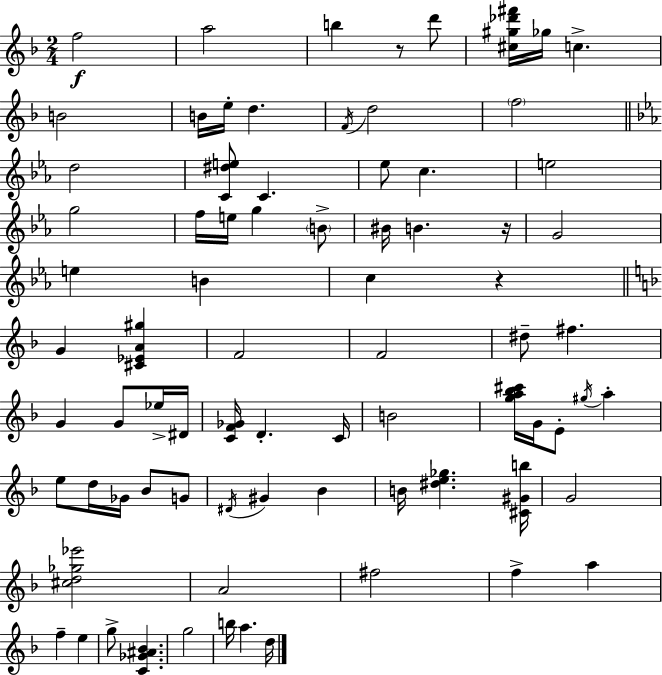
F5/h A5/h B5/q R/e D6/e [C#5,G#5,Db6,F#6]/s Gb5/s C5/q. B4/h B4/s E5/s D5/q. {F4/s} D5/h F5/h D5/h [C4,D#5,E5]/e C4/q. Eb5/e C5/q. E5/h G5/h F5/s E5/s G5/q B4/e B#4/s B4/q. R/s G4/h E5/q B4/q C5/q R/q G4/q [C#4,Eb4,A4,G#5]/q F4/h F4/h D#5/e F#5/q. G4/q G4/e Eb5/s D#4/s [C4,F4,Gb4]/s D4/q. C4/s B4/h [G5,A5,Bb5,C#6]/s G4/s E4/e {G#5/s} A5/q E5/e D5/s Gb4/s Bb4/e G4/e {D#4/s} G#4/q Bb4/q B4/s [D#5,E5,Gb5]/q. [C#4,G#4,B5]/s G4/h [C#5,D5,Gb5,Eb6]/h A4/h F#5/h F5/q A5/q F5/q E5/q G5/e [C4,Gb4,A#4,Bb4]/q. G5/h B5/s A5/q. D5/s